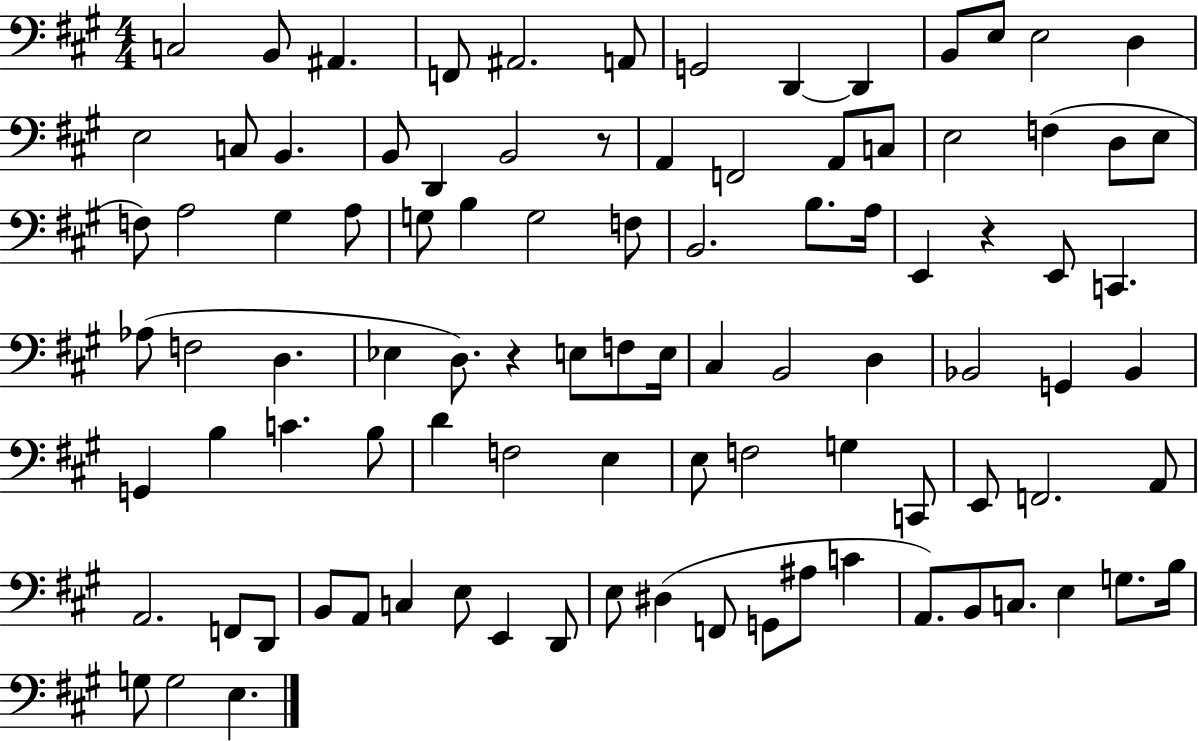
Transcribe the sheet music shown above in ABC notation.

X:1
T:
M:4/4
L:1/8
K:A clef=bass
=C,4 B,, ^A,,3 | =F,, ^A,,6 =A,, | =G,,4 D,,2- D,,2 | B,, E, E,4 D,2 |
E,4 =C, B,,3 | B,, D,,2 B,,4 z | A,,2 =F,,4 A,, =C, | E,4 (=F,2 D, E, |
=F,) A,4 G,2 A, | =G, B,2 =G,4 =F, | B,,6 B,3/2 A,/2 | E,,2 z2 E,, =C,,3 |
(_A, =F,4 D,3 | _E,2 D,3/2) z2 =E, =F, =E,/2 | C,2 B,,4 D,2 | _B,,4 =G,,2 _B,,2 |
=G,,2 B,2 =C3 B, | D2 =F,4 E,2 | E, =F,4 =G,2 =C,, | E,, =F,,6 A,, |
A,,6 =F,, D,, | B,, A,, =C,2 E, E,,2 D,, | E, (^D,2 =F,, =G,, ^A, =C2 | A,,3/2) B,, =C,3/2 E,2 =G,3/2 B,/2 |
=G, =G,4 E,3 |]